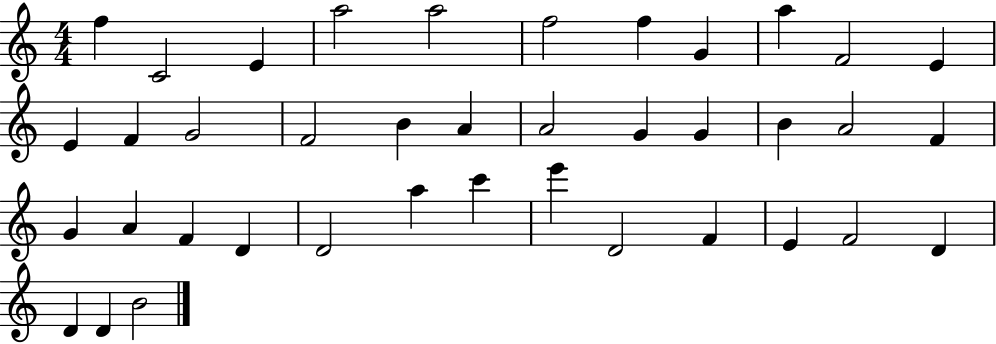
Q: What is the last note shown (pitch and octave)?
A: B4